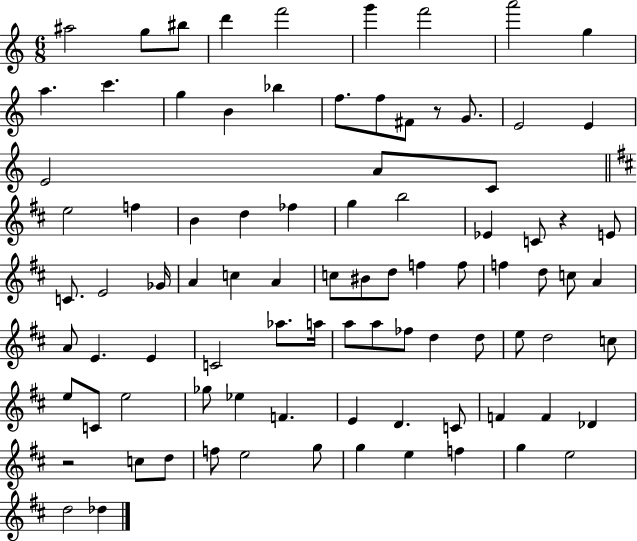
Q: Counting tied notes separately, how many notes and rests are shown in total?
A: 89